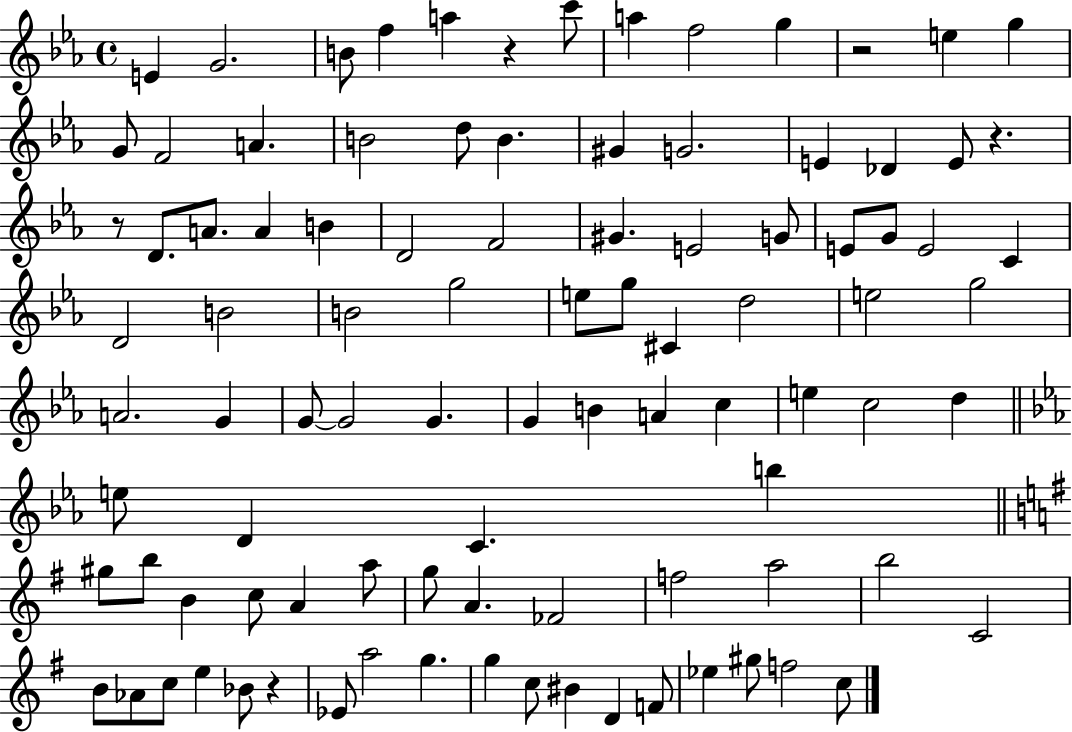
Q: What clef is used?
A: treble